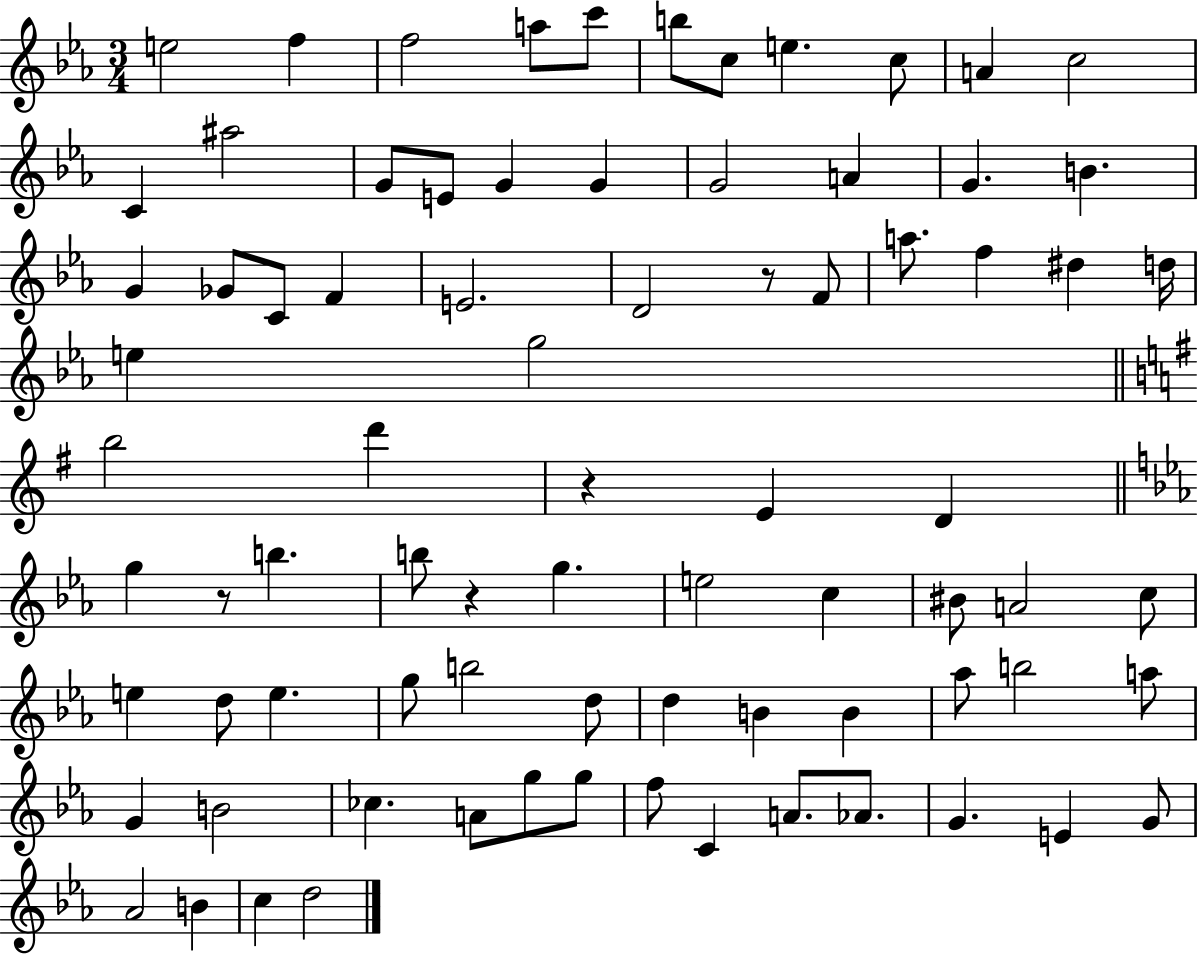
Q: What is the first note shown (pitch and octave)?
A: E5